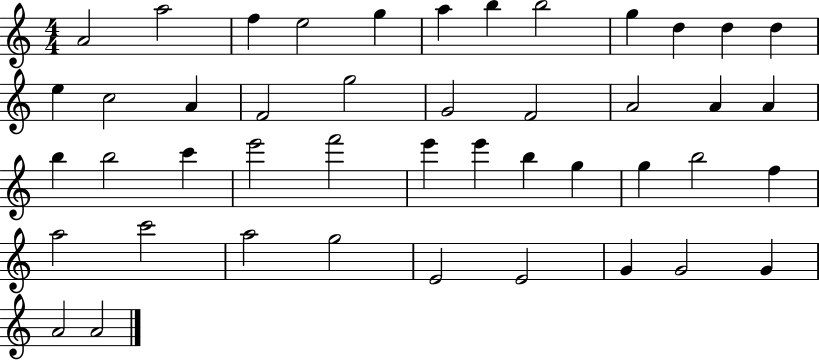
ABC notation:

X:1
T:
M:4/4
L:1/8
K:C
A4 a4 | f2 e4 g2 | a2 b2 b4 | g2 d2 d2 d2 |
e2 c4 A2 | F4 g4 | G4 F4 | A4 A2 A2 |
b2 b4 c'2 | e'4 f'4 | e'2 e'2 b2 g2 | g2 b4 f2 |
a4 c'4 | a4 g4 | E4 E4 | G2 G4 G2 |
A4 A4 |]